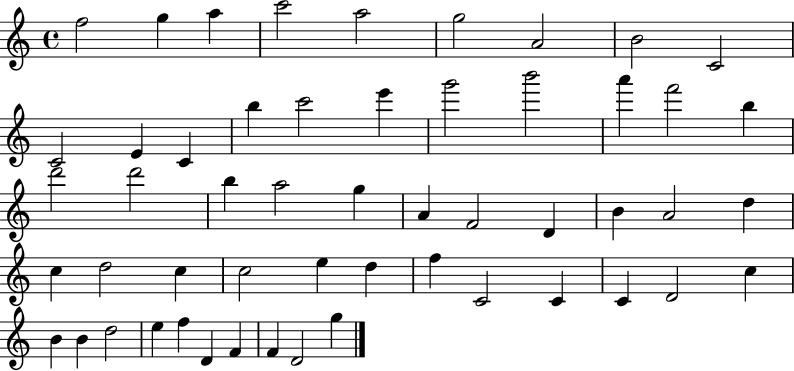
F5/h G5/q A5/q C6/h A5/h G5/h A4/h B4/h C4/h C4/h E4/q C4/q B5/q C6/h E6/q G6/h B6/h A6/q F6/h B5/q D6/h D6/h B5/q A5/h G5/q A4/q F4/h D4/q B4/q A4/h D5/q C5/q D5/h C5/q C5/h E5/q D5/q F5/q C4/h C4/q C4/q D4/h C5/q B4/q B4/q D5/h E5/q F5/q D4/q F4/q F4/q D4/h G5/q